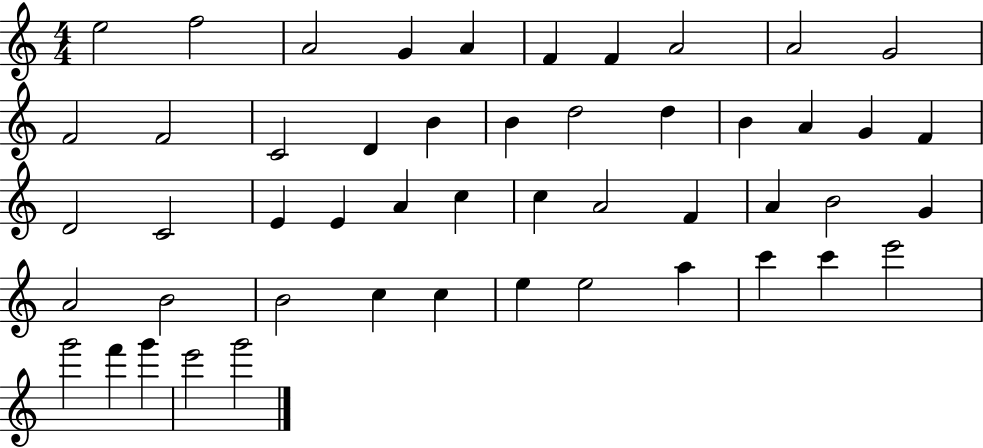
E5/h F5/h A4/h G4/q A4/q F4/q F4/q A4/h A4/h G4/h F4/h F4/h C4/h D4/q B4/q B4/q D5/h D5/q B4/q A4/q G4/q F4/q D4/h C4/h E4/q E4/q A4/q C5/q C5/q A4/h F4/q A4/q B4/h G4/q A4/h B4/h B4/h C5/q C5/q E5/q E5/h A5/q C6/q C6/q E6/h G6/h F6/q G6/q E6/h G6/h